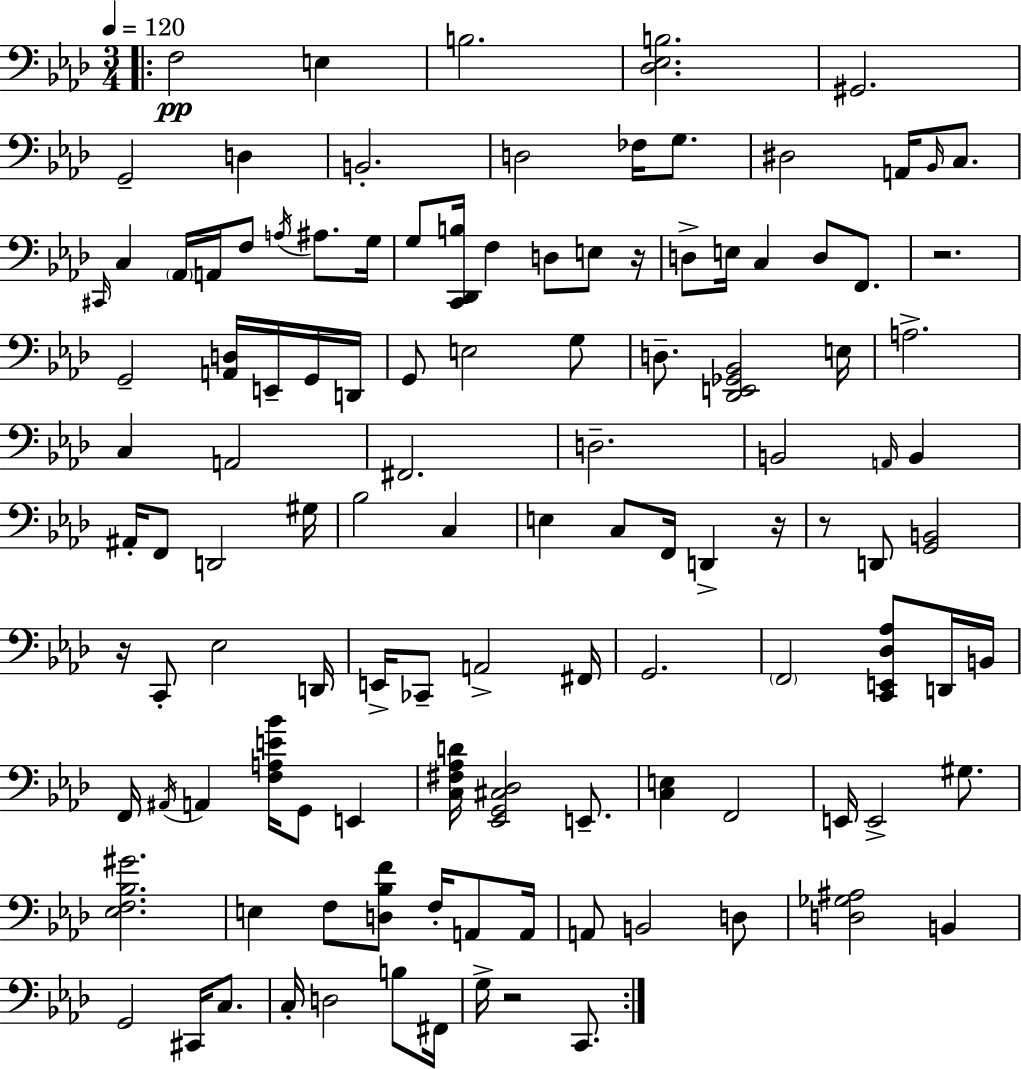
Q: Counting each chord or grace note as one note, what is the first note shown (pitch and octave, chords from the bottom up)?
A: F3